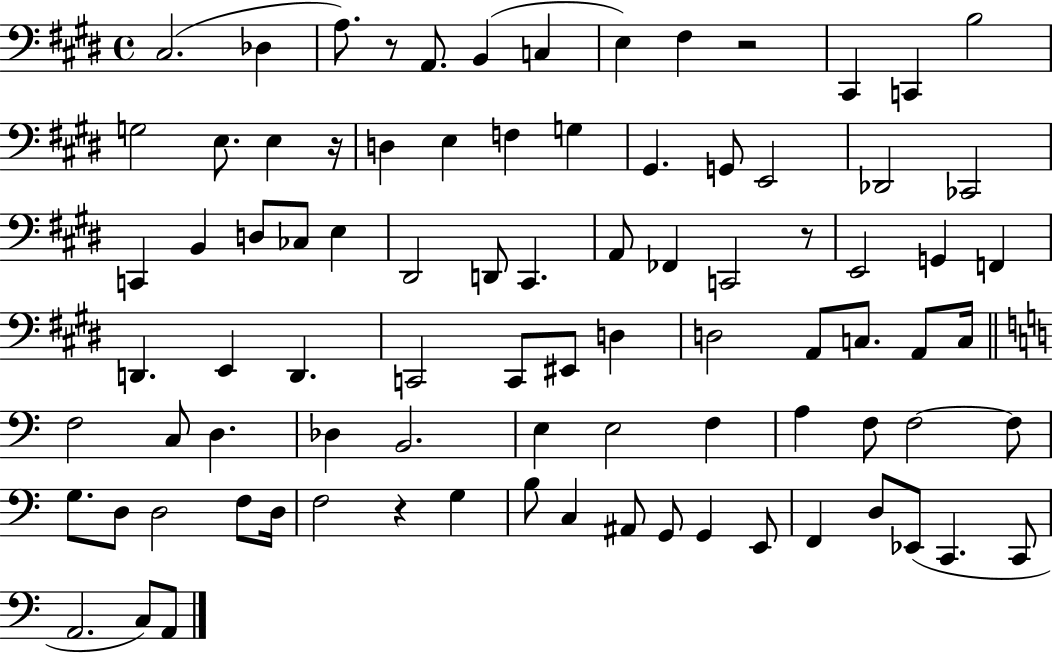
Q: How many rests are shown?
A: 5